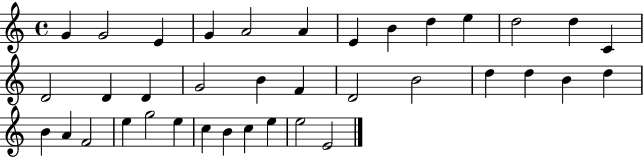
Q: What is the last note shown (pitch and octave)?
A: E4